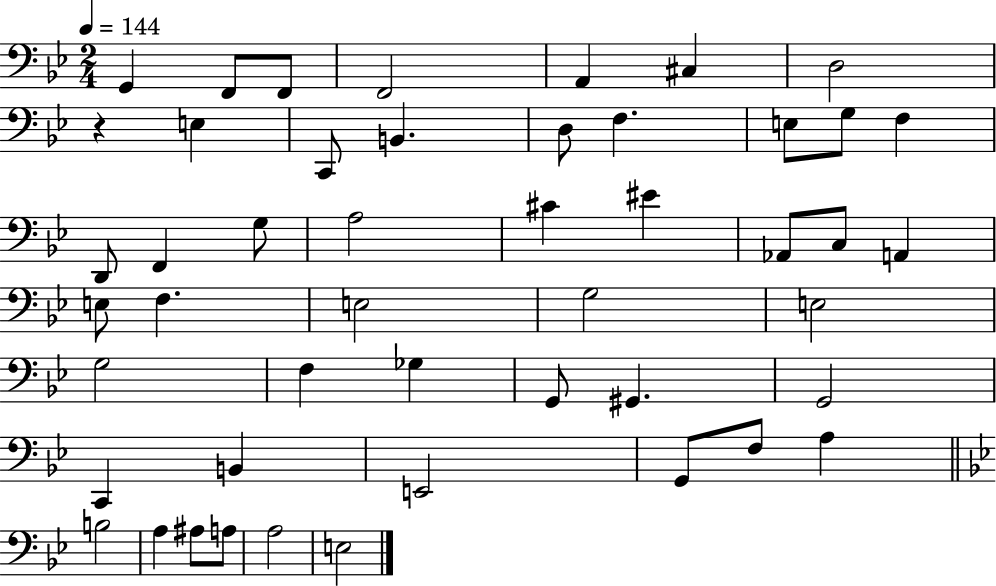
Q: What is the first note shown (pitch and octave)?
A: G2